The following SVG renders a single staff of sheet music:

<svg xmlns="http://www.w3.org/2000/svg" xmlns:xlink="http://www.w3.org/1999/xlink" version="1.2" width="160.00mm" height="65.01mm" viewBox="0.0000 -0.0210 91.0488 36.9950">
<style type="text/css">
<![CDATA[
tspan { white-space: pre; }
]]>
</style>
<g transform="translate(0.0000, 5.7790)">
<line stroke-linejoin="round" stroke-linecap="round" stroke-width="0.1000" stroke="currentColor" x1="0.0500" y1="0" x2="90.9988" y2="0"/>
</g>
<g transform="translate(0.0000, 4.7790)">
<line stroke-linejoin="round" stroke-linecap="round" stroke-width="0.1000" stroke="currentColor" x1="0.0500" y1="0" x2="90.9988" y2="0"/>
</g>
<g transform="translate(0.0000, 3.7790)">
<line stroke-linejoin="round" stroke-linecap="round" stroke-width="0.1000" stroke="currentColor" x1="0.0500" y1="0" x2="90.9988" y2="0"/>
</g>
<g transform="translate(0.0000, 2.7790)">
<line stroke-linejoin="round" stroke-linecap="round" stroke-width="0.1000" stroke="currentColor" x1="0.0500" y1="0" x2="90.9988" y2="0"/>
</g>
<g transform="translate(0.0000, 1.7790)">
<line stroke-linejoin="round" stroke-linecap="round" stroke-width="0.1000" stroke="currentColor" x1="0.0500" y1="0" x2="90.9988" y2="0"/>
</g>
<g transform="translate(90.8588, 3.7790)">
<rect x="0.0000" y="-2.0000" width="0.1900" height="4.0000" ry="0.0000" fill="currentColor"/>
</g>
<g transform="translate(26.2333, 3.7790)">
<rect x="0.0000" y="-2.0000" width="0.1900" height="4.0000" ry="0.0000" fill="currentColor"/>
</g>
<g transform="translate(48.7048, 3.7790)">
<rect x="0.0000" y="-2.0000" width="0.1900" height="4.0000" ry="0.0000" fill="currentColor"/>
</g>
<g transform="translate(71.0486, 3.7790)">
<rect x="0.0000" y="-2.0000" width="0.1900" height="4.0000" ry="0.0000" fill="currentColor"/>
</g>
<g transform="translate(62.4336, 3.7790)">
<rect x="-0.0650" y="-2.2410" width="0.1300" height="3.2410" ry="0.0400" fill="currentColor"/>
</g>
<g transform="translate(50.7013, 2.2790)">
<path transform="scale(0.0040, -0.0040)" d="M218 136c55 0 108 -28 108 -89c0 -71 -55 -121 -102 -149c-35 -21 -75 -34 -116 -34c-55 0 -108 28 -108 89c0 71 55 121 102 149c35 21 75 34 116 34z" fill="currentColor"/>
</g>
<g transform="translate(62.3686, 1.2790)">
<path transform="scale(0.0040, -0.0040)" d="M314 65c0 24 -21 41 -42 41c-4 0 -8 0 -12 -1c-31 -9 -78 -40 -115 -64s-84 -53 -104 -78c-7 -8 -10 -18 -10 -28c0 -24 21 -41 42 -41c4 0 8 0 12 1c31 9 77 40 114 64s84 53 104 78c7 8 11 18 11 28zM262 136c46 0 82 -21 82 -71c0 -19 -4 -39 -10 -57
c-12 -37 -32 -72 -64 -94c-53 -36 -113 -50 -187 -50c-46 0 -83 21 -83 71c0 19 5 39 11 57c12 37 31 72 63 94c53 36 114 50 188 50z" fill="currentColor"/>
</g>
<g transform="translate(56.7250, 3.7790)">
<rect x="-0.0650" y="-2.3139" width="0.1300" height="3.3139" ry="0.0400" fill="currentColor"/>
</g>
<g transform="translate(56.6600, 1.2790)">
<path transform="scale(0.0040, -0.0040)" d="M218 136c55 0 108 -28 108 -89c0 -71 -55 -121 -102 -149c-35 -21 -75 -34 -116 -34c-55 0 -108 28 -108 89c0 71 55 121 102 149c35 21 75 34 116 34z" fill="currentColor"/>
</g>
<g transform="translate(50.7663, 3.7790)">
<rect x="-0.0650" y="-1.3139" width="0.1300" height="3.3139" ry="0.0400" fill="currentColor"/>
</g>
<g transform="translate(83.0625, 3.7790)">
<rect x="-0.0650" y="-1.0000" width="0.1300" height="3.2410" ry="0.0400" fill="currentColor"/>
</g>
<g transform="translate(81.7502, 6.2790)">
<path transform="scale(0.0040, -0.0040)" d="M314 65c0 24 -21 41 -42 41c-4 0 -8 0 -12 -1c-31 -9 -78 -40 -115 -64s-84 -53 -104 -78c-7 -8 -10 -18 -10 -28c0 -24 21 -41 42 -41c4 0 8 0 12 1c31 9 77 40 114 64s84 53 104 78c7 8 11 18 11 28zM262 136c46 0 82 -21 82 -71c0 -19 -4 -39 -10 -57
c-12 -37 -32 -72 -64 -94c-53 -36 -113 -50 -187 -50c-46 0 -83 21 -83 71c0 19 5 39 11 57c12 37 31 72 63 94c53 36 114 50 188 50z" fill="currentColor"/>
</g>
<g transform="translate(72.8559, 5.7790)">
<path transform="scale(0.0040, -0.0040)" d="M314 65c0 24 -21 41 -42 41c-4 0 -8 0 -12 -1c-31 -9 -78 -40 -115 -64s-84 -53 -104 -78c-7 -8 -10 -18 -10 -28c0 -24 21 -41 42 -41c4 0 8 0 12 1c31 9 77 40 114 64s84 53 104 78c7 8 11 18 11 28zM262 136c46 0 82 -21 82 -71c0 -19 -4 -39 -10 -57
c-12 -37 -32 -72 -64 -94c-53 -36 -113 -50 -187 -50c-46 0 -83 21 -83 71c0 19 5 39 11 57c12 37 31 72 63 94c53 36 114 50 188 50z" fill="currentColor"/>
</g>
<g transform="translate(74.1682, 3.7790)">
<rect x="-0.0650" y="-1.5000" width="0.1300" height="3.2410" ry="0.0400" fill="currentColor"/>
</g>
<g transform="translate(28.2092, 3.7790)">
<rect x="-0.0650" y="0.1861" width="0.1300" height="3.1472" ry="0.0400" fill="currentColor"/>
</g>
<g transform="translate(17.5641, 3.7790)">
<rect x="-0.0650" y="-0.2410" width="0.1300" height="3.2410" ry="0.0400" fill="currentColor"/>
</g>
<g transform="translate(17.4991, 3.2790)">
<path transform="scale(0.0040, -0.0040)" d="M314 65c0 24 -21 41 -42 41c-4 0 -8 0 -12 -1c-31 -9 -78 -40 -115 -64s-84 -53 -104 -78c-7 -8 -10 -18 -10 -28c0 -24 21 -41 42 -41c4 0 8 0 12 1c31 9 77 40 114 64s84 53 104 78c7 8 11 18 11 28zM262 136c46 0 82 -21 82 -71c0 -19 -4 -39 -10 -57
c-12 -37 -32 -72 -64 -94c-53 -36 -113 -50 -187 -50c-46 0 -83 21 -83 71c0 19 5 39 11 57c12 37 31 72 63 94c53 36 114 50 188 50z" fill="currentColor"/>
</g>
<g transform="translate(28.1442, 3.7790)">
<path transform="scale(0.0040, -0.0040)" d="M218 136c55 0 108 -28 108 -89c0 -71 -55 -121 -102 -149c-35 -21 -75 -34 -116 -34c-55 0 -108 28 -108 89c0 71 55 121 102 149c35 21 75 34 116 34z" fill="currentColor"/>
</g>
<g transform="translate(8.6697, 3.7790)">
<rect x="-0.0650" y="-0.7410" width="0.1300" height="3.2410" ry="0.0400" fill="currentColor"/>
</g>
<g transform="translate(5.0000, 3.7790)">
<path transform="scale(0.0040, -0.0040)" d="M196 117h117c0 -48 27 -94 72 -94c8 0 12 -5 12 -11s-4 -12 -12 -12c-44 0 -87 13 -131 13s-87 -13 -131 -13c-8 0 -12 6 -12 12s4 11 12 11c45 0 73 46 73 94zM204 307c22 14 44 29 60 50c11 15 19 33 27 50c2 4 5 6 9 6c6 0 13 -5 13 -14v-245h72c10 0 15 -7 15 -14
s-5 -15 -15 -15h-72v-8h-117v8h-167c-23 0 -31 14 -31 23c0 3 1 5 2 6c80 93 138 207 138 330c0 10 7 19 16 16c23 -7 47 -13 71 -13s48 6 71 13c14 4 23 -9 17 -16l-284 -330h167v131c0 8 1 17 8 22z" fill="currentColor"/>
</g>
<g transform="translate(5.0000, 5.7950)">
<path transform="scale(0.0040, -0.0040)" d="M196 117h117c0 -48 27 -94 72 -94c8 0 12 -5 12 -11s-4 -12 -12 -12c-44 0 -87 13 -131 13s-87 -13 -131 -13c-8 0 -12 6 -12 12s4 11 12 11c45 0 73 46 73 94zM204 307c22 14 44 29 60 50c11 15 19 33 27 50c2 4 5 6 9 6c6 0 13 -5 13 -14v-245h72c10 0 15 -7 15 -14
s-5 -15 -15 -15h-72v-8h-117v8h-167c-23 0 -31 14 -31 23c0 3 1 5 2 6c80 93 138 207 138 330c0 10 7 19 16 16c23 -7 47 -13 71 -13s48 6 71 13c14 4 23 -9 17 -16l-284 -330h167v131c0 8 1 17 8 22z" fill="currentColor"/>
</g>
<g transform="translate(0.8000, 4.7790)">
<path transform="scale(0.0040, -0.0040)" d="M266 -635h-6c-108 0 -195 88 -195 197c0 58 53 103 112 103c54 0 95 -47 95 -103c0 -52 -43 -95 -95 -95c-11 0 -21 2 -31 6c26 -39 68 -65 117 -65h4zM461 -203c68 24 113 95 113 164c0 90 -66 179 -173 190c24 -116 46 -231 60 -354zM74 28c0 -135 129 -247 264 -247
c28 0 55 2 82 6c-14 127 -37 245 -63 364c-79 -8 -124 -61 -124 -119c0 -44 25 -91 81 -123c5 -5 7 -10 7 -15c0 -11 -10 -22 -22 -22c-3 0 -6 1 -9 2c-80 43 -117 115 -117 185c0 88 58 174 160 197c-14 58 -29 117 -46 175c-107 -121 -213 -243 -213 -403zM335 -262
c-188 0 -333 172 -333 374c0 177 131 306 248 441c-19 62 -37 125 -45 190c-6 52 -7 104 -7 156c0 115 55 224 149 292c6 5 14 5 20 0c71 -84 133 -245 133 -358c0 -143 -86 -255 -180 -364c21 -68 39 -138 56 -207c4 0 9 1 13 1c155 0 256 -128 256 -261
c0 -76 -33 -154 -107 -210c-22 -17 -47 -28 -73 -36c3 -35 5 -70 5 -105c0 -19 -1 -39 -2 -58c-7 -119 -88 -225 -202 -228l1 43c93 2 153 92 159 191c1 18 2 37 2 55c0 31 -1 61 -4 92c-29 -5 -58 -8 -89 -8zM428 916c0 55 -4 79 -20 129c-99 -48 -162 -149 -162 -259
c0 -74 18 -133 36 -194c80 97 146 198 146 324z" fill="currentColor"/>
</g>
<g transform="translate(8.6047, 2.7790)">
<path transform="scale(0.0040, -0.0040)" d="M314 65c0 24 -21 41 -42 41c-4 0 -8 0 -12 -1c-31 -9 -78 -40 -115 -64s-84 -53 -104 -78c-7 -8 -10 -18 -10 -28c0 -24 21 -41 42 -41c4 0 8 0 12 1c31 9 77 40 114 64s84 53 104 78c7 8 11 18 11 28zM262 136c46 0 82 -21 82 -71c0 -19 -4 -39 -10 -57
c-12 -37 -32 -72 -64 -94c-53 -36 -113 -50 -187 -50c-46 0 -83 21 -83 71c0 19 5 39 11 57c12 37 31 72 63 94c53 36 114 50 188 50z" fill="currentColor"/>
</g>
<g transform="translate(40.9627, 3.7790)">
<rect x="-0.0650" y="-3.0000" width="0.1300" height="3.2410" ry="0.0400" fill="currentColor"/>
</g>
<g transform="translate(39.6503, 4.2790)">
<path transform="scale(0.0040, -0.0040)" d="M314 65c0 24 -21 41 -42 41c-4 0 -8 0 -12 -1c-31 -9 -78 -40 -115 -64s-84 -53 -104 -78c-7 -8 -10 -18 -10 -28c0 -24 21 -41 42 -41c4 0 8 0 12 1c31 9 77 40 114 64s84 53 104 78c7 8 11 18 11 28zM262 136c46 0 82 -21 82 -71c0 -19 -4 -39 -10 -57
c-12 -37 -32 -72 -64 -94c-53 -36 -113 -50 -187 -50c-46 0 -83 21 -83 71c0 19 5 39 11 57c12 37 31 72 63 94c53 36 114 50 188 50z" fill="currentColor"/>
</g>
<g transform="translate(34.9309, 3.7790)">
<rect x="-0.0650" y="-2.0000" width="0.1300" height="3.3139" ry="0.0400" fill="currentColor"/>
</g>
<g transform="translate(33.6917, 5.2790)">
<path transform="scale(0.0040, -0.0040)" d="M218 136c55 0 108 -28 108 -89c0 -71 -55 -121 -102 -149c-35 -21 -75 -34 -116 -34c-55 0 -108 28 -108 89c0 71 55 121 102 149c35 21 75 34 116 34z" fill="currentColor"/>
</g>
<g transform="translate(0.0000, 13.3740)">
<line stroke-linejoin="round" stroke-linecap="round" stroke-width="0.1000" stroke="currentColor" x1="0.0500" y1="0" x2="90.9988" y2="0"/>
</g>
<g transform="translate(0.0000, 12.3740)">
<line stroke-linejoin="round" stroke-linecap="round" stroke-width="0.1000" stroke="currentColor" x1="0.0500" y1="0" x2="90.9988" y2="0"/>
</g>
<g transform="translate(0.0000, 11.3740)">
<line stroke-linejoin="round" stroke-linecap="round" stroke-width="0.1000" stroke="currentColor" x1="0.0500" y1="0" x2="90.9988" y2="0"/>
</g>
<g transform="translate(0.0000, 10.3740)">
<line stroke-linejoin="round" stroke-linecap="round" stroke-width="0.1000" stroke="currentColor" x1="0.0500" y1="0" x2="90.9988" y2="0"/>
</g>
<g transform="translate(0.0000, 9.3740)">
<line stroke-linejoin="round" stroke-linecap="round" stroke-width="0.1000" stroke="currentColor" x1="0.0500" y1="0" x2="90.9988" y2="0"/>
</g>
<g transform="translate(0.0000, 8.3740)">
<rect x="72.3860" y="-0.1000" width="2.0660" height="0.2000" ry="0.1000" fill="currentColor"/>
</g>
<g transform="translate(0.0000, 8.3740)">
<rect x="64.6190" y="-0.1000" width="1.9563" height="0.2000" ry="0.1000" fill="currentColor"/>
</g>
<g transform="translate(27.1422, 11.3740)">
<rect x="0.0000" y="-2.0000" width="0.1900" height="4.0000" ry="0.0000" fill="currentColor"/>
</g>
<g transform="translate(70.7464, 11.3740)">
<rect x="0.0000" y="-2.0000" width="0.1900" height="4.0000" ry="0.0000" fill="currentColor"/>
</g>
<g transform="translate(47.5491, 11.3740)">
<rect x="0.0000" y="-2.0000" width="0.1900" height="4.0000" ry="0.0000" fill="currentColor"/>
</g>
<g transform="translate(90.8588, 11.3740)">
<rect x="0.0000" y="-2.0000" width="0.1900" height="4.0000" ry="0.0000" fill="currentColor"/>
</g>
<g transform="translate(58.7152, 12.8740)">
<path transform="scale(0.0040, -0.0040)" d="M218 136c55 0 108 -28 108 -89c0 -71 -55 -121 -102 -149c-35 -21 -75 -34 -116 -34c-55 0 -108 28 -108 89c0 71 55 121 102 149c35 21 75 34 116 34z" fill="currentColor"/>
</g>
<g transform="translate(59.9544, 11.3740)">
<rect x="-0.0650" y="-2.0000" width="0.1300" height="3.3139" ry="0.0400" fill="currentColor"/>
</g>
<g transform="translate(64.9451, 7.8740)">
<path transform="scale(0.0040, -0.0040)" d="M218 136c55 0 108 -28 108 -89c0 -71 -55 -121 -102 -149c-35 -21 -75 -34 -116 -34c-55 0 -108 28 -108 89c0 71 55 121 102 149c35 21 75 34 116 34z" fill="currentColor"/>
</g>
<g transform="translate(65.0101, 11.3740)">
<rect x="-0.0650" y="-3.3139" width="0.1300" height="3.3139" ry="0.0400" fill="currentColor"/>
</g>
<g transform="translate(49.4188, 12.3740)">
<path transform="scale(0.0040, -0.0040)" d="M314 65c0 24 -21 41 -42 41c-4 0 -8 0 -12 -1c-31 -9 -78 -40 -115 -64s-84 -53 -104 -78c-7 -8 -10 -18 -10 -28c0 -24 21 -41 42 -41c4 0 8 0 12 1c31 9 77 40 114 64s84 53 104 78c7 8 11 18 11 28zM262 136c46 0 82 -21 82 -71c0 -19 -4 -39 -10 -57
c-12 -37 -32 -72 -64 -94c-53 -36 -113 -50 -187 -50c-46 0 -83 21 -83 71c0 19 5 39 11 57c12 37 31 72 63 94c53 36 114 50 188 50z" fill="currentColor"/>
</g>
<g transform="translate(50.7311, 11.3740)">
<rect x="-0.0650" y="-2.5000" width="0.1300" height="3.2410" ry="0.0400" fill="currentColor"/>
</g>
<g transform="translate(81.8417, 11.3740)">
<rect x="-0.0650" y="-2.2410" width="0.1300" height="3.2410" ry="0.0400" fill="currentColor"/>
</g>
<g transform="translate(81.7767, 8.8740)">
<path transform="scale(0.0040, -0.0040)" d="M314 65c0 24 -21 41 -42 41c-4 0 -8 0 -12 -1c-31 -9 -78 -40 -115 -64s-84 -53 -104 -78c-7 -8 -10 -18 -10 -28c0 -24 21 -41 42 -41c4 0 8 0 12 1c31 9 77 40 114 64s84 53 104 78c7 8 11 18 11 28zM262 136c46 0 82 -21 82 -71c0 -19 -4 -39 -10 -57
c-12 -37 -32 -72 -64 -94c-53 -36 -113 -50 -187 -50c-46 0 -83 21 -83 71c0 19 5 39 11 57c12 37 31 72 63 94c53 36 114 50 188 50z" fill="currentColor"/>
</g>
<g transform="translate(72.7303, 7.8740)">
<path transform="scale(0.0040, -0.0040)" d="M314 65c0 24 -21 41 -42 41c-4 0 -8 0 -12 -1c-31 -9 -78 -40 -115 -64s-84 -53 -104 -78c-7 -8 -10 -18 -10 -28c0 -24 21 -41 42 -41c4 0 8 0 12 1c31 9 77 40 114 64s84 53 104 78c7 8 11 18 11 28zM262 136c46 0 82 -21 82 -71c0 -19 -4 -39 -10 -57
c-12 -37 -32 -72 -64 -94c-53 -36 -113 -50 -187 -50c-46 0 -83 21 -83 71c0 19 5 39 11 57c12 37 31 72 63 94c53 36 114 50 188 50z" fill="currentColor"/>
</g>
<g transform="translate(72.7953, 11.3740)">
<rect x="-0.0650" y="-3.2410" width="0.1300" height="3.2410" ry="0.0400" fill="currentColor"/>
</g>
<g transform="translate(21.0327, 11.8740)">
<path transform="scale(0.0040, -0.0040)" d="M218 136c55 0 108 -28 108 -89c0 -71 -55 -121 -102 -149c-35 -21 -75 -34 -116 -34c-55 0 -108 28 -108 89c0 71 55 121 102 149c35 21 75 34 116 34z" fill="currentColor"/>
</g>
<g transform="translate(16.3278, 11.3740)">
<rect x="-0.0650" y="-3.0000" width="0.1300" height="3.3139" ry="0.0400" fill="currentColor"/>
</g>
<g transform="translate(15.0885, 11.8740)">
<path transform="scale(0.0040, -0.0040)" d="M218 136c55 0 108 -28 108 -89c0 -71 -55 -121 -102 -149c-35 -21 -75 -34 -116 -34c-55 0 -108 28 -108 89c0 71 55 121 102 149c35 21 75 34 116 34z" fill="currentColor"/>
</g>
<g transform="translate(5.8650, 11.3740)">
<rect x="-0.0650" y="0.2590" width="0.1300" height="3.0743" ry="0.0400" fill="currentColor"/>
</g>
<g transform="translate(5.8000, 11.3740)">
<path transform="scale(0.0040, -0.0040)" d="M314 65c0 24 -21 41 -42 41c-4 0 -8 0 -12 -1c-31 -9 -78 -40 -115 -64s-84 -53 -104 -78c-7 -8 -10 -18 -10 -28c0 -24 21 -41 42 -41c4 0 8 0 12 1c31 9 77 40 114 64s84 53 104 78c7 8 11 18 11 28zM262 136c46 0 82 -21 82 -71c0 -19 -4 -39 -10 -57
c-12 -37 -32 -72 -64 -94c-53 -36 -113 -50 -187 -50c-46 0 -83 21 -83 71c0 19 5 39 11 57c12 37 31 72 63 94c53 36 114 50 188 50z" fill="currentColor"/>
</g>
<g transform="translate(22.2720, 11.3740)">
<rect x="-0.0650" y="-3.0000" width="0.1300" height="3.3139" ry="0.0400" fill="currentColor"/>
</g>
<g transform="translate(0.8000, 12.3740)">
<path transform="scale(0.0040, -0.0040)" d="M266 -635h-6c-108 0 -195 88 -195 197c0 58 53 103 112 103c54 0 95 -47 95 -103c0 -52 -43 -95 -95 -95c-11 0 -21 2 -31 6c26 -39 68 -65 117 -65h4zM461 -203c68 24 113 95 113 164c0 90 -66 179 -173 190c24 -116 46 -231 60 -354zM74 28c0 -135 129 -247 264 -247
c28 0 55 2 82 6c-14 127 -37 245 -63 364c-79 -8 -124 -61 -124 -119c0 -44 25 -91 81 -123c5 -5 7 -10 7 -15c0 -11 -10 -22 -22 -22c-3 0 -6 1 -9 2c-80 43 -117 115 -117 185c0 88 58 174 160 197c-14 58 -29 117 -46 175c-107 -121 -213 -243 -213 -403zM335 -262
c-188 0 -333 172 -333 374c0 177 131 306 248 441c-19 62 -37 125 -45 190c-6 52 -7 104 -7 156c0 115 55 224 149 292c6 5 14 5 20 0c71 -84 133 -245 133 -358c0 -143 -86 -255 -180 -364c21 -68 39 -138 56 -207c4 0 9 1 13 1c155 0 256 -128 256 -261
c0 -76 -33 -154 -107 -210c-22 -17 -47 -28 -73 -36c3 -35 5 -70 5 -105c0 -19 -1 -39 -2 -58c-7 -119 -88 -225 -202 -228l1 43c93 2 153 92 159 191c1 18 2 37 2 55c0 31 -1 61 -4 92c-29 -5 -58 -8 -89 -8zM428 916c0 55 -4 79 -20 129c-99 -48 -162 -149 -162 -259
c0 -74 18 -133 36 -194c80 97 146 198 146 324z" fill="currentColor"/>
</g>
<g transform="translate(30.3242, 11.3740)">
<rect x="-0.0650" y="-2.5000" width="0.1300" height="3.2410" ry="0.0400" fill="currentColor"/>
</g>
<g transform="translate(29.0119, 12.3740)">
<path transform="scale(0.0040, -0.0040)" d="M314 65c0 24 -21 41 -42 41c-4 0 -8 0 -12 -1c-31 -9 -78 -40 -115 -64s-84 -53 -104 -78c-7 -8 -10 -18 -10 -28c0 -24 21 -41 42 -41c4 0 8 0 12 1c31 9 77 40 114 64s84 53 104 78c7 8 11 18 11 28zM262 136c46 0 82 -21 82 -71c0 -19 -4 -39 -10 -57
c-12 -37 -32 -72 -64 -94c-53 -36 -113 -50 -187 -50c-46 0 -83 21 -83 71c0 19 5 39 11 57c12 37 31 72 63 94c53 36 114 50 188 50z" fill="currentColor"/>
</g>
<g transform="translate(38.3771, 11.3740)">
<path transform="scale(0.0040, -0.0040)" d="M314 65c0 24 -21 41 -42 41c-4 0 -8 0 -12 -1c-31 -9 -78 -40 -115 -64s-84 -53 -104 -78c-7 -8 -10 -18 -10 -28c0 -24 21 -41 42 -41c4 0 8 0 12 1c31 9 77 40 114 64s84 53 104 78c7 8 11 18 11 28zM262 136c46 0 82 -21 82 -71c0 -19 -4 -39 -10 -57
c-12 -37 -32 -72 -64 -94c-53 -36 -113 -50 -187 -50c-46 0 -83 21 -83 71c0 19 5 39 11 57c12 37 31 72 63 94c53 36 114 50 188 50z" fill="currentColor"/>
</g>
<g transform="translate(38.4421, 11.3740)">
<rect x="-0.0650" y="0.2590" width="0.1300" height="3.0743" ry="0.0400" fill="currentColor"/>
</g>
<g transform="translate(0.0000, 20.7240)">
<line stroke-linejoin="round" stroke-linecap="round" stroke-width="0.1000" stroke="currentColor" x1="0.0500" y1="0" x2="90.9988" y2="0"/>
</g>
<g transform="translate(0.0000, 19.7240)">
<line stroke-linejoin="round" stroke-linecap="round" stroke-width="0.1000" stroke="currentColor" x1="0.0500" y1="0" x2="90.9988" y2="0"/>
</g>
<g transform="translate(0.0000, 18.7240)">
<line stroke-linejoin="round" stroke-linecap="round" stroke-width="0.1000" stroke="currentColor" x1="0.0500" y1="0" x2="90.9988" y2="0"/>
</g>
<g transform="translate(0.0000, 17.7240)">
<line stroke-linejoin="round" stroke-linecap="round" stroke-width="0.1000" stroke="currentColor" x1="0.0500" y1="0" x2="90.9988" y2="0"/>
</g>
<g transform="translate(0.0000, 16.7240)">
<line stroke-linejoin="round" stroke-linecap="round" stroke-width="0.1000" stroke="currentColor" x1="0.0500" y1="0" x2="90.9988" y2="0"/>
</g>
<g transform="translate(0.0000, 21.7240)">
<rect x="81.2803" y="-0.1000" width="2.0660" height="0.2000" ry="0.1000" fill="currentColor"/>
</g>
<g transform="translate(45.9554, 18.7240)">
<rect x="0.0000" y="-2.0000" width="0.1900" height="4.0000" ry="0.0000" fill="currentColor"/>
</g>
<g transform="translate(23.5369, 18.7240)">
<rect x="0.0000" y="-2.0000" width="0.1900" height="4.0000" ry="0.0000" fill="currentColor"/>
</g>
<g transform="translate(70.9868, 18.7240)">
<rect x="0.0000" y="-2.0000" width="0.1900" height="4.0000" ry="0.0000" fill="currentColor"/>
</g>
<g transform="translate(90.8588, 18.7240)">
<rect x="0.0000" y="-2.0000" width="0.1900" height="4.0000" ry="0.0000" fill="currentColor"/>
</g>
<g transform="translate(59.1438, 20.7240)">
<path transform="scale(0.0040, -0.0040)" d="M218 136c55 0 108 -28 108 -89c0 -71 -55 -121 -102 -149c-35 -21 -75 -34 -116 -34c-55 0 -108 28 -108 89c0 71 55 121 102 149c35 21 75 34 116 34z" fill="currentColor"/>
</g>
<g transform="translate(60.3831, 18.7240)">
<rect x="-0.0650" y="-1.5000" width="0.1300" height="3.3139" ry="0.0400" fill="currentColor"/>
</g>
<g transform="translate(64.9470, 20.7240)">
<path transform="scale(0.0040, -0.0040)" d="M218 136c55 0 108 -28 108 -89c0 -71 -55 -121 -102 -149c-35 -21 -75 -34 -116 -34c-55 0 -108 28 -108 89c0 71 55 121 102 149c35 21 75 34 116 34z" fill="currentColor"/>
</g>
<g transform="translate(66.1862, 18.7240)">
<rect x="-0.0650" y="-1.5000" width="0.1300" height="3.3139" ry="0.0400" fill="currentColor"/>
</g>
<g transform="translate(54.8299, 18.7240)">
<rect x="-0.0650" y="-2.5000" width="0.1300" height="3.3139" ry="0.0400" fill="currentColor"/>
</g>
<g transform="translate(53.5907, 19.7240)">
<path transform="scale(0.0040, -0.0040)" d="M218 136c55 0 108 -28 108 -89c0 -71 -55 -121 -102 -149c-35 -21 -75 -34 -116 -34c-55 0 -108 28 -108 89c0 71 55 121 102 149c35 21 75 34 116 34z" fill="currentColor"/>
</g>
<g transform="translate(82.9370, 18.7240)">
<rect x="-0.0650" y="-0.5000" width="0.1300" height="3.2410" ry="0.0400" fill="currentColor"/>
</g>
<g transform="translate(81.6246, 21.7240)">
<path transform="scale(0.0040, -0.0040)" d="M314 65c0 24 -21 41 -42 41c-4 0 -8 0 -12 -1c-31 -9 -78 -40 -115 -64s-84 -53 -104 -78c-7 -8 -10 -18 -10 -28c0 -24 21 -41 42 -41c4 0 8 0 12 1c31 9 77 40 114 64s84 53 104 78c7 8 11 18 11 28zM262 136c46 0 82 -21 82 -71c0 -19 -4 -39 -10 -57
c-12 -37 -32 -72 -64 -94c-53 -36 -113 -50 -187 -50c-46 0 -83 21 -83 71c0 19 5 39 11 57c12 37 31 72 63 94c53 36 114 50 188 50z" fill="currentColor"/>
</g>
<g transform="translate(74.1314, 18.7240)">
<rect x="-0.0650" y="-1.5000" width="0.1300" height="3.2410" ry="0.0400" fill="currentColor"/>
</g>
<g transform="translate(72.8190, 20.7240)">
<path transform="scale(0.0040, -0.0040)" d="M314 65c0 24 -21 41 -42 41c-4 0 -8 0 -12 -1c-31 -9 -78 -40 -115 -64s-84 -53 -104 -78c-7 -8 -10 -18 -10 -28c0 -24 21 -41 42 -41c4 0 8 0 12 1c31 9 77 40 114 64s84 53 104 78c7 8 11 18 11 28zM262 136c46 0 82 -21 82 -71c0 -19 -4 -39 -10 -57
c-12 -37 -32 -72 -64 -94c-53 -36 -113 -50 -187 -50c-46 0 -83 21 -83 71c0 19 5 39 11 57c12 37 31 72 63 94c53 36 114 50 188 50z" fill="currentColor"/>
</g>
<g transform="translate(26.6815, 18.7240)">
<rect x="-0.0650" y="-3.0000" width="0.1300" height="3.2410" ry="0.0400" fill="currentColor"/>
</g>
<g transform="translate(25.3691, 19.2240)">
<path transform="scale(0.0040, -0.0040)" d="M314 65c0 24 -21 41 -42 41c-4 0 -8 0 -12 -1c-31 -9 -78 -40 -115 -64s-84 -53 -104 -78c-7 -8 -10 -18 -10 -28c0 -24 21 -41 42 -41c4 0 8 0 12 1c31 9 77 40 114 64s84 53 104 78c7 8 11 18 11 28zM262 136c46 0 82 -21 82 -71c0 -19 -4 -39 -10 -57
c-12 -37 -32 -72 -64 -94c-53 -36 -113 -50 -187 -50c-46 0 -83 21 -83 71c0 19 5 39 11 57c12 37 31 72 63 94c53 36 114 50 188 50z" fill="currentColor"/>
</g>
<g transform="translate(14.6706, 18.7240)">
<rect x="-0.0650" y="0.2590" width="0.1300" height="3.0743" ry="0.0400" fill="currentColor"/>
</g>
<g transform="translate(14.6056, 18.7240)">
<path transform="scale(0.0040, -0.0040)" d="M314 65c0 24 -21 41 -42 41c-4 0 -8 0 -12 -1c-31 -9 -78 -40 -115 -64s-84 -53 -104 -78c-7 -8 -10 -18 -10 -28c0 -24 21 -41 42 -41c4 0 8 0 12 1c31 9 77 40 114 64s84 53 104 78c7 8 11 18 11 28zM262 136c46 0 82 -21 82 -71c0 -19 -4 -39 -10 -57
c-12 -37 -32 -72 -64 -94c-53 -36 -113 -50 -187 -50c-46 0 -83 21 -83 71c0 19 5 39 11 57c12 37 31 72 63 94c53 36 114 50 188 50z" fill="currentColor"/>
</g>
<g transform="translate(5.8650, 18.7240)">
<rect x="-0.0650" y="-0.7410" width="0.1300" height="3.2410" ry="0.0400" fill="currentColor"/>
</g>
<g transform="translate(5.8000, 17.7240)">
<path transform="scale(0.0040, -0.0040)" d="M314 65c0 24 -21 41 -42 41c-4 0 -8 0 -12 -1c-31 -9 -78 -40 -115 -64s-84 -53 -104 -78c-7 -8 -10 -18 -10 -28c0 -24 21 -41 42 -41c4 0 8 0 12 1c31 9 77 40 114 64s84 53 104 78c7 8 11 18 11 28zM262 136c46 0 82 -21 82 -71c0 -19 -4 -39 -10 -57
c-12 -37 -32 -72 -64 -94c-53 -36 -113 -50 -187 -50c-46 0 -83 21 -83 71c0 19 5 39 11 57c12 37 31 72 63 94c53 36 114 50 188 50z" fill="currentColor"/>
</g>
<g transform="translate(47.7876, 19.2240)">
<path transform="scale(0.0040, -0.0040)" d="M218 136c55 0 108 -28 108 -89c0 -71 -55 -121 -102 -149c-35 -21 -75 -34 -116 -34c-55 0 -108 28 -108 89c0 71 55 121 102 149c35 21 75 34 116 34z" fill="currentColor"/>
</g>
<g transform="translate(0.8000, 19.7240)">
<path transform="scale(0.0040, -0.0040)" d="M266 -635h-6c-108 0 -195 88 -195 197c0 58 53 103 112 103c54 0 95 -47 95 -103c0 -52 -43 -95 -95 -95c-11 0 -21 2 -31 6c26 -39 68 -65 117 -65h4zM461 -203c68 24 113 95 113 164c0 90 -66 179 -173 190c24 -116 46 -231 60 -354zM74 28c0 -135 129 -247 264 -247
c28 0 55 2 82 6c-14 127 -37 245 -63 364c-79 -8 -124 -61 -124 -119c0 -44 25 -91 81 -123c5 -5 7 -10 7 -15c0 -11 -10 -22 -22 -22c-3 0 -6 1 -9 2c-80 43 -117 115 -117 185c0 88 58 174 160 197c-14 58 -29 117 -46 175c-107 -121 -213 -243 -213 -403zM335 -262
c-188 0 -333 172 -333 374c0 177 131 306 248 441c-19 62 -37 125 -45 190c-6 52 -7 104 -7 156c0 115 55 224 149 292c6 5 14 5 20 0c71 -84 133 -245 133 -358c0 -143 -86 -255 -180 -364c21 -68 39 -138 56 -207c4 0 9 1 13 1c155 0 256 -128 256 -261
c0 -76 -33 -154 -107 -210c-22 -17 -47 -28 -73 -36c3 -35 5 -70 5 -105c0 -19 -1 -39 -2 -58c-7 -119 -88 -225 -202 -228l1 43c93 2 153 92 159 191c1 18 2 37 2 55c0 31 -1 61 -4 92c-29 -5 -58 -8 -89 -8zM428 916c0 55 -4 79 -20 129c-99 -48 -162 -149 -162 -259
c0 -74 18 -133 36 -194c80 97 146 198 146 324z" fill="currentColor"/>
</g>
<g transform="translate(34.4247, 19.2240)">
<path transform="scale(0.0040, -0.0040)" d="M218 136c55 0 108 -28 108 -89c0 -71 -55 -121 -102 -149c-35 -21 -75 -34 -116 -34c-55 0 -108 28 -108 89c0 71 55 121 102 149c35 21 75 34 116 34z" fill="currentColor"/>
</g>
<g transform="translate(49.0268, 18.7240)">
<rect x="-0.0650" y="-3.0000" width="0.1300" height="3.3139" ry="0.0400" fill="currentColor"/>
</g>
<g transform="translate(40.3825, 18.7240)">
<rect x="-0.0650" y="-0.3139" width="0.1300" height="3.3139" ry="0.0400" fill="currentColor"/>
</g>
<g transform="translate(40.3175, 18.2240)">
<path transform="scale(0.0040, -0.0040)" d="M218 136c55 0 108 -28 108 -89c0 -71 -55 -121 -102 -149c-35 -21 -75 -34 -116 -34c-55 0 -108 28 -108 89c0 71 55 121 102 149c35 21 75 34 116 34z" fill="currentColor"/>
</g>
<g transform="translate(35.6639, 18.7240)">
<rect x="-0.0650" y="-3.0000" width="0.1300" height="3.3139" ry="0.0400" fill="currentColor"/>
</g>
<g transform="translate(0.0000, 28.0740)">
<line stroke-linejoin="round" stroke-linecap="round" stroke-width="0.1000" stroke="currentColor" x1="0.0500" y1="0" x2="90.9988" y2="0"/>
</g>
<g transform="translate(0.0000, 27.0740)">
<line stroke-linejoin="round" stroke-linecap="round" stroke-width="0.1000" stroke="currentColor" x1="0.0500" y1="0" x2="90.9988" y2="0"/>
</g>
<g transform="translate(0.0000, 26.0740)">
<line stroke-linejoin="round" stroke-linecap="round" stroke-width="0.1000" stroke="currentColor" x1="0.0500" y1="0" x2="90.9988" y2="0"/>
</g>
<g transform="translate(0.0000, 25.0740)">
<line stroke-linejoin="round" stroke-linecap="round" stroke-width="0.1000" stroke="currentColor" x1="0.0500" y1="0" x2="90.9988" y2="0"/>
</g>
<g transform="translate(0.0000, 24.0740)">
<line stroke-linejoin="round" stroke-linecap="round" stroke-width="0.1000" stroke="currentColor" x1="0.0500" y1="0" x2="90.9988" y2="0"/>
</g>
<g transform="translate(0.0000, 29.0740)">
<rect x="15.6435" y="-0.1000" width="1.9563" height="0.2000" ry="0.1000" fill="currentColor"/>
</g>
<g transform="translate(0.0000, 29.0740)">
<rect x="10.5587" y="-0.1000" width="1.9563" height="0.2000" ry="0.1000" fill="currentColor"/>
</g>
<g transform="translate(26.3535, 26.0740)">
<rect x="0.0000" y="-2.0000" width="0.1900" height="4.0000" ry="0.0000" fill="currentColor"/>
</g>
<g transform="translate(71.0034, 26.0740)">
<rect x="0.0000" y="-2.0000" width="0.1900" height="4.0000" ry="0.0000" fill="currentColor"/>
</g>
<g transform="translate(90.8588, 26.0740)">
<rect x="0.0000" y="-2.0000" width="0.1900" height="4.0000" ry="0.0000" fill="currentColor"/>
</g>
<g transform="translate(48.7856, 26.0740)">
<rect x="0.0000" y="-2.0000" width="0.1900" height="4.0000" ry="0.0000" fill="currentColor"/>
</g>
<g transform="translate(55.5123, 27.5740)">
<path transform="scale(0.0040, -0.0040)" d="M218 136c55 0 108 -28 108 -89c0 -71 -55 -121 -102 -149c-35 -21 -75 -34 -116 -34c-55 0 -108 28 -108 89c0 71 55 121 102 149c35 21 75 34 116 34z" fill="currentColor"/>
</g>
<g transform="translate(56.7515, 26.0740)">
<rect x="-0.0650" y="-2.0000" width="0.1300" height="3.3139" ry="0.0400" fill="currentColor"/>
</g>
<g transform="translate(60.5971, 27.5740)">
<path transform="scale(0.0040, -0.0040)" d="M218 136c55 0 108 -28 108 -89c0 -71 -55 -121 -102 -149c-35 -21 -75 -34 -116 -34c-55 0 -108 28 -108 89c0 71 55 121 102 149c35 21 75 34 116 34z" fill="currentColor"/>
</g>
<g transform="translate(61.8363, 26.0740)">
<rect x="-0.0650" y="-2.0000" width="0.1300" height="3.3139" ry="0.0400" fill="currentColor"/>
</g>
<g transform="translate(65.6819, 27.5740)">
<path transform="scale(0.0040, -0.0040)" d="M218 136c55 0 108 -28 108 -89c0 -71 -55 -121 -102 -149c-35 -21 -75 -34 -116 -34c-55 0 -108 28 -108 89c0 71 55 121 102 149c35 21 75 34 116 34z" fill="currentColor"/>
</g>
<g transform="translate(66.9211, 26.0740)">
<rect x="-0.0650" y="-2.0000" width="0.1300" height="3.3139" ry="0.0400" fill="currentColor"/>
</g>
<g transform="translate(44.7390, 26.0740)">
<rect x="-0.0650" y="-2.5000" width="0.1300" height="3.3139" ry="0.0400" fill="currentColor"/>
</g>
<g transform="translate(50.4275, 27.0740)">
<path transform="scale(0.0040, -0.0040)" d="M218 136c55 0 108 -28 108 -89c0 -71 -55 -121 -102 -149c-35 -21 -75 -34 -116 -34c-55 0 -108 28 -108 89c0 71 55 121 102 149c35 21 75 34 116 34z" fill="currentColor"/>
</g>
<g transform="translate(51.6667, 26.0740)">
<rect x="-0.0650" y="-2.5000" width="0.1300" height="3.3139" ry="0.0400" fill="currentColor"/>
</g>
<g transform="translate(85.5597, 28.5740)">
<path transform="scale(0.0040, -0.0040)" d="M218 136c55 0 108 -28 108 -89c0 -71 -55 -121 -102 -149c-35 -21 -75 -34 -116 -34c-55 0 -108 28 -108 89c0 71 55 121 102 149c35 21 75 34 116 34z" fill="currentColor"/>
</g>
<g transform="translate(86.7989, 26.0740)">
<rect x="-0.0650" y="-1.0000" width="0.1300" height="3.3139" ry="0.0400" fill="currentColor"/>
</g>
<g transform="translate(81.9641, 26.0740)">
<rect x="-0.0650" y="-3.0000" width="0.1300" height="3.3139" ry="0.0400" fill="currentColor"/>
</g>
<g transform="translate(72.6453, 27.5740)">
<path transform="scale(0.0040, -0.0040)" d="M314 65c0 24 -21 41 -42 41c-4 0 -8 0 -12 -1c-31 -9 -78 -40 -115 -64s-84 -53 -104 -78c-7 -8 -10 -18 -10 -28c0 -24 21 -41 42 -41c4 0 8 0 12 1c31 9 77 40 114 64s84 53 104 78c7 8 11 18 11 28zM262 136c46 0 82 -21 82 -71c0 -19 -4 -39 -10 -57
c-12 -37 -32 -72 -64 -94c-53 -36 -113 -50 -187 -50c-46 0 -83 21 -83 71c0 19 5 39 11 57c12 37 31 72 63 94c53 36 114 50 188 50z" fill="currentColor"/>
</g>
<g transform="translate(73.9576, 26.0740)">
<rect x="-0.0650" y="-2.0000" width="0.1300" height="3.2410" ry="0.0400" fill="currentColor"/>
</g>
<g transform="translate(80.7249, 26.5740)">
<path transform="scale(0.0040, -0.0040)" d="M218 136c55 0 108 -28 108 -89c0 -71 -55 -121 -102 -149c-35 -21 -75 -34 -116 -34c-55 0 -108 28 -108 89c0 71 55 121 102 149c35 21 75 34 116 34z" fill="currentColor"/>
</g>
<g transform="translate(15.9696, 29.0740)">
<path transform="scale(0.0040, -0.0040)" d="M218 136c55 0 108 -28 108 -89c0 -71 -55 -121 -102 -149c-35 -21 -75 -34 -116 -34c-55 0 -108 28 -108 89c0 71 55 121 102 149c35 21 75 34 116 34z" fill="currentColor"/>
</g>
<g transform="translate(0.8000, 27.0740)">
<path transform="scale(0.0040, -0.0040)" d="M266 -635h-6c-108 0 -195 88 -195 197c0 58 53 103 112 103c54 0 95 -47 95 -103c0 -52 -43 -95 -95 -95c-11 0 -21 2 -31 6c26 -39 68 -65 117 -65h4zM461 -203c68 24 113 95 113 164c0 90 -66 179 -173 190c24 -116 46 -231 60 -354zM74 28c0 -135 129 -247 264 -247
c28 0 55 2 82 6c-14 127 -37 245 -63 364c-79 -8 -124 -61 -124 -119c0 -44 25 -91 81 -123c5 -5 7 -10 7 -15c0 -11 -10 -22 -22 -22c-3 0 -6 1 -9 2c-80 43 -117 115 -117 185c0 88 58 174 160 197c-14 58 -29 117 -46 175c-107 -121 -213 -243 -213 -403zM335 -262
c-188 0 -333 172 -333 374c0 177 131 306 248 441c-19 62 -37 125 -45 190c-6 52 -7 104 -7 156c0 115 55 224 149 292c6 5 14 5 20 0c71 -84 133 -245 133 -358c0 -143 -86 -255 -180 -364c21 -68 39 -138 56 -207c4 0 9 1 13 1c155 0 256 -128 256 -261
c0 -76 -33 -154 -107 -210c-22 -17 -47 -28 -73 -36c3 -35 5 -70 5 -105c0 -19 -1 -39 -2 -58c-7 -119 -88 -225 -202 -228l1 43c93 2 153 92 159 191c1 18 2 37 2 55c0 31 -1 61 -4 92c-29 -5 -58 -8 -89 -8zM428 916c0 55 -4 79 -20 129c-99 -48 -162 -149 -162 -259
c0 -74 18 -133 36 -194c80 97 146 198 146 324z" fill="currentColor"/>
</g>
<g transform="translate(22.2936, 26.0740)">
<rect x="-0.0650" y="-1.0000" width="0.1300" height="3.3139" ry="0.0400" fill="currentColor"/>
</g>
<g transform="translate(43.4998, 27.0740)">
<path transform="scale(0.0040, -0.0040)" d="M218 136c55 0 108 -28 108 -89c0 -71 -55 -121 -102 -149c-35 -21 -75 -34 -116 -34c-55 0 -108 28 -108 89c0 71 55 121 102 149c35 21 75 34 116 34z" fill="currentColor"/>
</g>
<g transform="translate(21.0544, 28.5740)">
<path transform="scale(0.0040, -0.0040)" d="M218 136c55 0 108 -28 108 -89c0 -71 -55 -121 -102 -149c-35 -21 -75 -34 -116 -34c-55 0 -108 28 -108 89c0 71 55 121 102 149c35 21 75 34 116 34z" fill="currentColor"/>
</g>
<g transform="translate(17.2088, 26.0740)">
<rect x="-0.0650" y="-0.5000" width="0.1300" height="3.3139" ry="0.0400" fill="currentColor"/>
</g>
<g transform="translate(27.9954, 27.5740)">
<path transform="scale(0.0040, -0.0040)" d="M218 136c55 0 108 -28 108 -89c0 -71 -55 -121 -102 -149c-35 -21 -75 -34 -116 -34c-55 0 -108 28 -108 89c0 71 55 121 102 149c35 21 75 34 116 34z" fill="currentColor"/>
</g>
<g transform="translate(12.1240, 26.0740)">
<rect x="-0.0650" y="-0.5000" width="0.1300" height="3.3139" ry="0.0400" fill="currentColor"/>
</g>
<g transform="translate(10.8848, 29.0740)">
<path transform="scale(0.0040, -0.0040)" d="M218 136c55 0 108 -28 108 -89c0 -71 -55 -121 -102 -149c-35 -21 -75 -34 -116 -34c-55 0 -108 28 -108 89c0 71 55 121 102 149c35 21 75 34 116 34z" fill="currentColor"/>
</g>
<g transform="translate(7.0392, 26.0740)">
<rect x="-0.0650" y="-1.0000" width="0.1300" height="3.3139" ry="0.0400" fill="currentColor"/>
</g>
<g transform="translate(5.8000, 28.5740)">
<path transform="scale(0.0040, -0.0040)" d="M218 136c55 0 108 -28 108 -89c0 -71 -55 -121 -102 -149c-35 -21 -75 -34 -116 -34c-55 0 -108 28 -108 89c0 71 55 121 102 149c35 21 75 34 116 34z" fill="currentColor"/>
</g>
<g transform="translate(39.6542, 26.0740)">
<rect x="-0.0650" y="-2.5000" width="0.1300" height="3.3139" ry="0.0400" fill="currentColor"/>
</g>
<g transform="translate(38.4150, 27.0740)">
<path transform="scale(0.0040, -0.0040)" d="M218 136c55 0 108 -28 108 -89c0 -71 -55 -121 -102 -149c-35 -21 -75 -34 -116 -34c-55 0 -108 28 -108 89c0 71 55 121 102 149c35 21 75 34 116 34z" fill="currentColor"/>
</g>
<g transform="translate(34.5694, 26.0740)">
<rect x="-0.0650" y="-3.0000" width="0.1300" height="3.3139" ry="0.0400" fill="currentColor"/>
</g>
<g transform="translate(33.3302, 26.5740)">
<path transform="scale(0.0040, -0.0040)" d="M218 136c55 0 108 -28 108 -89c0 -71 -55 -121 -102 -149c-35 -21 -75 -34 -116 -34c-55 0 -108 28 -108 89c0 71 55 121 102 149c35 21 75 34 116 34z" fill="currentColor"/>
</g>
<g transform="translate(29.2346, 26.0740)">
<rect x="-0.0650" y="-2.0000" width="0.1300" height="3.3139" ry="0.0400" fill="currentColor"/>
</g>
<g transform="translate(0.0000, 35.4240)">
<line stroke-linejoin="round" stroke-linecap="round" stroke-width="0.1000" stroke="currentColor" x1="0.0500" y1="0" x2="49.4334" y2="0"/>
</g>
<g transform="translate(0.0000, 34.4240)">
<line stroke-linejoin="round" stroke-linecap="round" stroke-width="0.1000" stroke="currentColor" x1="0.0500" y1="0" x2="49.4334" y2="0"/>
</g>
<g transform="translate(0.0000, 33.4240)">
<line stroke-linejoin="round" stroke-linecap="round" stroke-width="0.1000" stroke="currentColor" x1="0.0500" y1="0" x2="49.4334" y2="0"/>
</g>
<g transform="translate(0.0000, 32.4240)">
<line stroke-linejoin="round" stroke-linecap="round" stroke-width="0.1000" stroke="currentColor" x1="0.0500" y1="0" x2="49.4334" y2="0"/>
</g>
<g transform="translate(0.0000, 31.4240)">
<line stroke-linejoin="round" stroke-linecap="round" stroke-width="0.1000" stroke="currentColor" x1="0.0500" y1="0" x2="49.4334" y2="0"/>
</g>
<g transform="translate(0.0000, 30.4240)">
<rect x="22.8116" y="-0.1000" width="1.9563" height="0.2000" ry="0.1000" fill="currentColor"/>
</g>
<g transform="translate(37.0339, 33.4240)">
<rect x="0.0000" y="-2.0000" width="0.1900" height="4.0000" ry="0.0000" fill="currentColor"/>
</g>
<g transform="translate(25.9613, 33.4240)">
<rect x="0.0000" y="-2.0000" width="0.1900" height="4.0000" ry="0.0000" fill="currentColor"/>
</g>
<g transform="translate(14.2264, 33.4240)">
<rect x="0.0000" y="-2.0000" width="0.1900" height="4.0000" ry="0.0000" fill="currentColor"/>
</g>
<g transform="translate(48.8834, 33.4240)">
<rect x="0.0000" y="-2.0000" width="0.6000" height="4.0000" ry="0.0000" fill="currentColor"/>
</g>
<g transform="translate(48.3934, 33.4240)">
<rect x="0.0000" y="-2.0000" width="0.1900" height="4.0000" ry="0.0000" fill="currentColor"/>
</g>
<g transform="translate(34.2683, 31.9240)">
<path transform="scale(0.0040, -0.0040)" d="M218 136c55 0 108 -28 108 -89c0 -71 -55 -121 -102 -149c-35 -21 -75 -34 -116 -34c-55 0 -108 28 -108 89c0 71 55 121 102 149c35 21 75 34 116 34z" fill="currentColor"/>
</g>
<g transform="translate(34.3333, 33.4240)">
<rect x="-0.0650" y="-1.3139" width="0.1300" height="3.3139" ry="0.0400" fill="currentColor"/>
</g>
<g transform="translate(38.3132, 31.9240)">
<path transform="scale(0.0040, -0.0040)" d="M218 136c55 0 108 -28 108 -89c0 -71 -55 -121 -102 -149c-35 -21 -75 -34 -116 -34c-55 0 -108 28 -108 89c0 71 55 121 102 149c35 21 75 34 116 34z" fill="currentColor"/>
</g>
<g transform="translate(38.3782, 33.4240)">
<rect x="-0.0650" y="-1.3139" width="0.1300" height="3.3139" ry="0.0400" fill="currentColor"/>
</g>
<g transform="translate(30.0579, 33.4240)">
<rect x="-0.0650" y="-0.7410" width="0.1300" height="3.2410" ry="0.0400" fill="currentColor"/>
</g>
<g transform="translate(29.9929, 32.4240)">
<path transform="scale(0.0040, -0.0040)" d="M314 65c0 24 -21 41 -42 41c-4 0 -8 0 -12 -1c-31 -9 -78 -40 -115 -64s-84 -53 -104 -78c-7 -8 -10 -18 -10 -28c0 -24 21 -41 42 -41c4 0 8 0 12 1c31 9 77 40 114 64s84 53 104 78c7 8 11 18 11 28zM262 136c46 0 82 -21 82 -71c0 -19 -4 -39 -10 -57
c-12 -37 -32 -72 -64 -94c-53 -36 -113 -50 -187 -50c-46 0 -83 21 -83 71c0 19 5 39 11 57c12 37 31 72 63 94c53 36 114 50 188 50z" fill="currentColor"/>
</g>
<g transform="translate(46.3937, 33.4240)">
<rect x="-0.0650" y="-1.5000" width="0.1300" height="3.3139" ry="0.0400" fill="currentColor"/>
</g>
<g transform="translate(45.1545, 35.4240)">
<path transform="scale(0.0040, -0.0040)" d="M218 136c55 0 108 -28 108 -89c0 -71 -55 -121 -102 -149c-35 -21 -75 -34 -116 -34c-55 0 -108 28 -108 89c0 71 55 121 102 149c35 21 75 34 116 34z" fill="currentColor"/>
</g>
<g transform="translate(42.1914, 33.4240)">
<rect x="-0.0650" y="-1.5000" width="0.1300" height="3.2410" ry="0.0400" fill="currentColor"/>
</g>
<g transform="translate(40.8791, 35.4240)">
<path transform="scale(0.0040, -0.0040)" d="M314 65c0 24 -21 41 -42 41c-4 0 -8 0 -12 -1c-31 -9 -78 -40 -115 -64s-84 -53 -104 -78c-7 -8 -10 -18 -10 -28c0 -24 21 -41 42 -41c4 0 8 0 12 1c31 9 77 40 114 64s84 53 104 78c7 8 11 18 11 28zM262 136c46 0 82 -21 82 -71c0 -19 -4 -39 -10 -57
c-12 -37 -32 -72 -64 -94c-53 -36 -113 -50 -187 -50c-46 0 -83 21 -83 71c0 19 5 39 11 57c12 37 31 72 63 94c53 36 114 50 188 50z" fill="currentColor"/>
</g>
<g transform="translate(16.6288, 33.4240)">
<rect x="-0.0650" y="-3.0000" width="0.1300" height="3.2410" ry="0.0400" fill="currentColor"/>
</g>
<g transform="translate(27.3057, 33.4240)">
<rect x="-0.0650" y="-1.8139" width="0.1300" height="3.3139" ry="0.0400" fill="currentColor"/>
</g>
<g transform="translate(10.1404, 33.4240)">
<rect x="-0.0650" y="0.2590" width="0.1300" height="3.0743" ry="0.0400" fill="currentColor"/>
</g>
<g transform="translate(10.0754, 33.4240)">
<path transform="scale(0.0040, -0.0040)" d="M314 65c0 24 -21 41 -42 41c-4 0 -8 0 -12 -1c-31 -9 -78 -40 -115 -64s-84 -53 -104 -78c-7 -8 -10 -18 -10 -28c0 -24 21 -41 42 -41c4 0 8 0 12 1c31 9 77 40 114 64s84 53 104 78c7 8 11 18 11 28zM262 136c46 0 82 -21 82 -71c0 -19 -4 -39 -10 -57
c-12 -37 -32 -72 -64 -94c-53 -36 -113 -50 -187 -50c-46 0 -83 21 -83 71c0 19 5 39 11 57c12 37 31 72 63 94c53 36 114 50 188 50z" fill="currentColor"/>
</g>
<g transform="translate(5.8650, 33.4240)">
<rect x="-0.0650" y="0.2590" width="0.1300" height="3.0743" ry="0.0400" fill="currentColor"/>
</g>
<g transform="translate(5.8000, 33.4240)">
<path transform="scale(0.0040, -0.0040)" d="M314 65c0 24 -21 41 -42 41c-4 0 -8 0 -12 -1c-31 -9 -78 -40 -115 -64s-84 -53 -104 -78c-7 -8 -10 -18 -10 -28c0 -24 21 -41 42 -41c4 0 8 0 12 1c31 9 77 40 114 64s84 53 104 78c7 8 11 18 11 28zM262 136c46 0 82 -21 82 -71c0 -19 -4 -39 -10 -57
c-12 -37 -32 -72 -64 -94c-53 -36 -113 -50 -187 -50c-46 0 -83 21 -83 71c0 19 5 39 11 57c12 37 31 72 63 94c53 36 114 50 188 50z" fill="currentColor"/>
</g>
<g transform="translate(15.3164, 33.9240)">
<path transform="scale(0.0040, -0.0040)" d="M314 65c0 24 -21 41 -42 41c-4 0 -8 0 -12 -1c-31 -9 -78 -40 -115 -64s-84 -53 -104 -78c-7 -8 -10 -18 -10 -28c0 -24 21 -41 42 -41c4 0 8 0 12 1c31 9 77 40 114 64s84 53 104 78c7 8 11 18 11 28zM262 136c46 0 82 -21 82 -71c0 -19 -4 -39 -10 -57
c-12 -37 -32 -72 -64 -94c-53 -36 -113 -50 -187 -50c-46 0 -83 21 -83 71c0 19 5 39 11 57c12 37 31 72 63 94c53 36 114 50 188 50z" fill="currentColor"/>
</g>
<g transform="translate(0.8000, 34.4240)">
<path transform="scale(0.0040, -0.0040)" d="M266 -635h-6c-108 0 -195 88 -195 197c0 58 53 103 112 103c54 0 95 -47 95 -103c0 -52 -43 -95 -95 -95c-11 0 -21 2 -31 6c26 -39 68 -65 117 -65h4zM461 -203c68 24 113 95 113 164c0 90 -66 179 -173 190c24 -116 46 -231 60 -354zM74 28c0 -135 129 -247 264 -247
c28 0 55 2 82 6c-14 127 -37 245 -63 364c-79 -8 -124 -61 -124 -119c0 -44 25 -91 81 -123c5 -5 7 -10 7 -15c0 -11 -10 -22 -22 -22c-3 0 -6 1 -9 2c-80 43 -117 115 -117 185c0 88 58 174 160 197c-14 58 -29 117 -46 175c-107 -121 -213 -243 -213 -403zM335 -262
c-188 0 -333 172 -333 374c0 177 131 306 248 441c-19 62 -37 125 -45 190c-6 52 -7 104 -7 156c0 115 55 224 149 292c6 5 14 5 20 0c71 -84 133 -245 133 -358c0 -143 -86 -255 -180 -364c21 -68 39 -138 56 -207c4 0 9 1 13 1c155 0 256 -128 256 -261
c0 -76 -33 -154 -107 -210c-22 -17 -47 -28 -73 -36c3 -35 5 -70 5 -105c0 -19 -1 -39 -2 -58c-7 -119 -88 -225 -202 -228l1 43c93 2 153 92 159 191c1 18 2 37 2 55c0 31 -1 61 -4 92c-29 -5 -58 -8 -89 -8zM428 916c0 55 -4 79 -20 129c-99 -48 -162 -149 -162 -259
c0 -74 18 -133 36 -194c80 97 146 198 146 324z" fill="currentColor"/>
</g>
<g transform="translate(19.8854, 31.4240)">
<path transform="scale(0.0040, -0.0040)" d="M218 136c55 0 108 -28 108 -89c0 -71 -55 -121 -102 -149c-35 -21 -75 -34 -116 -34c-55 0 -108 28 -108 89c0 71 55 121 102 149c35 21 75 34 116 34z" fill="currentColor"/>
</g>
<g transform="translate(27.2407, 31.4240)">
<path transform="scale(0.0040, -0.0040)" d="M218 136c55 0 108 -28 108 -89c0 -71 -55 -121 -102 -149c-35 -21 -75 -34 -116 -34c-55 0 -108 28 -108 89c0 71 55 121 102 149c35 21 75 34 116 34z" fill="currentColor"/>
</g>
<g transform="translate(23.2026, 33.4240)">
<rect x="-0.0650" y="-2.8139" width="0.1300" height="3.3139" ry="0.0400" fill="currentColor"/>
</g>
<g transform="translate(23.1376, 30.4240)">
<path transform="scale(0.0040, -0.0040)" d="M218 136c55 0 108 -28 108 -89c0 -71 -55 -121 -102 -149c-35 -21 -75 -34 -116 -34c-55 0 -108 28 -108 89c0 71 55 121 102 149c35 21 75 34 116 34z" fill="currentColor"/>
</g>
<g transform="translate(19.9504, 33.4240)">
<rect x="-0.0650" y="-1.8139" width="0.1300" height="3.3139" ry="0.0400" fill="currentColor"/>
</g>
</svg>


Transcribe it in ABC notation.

X:1
T:
M:4/4
L:1/8
K:C
d4 c4 | B2 F2 A4 | e2 g2 g4 | E4 D4 |
B4 A2 A2 | G4 B4 | G4 F2 b2 | b4 g4 |
d4 B4 | A4 A2 c2 | A2 G2 E2 E2 | E4 C4 |
D2 C2 C2 D2 | F2 A2 G2 G2 | G2 F2 F2 F2 | F4 A2 D2 |
B4 B4 | A4 f2 a2 | f2 d4 e2 | e2 E4 E2 |]